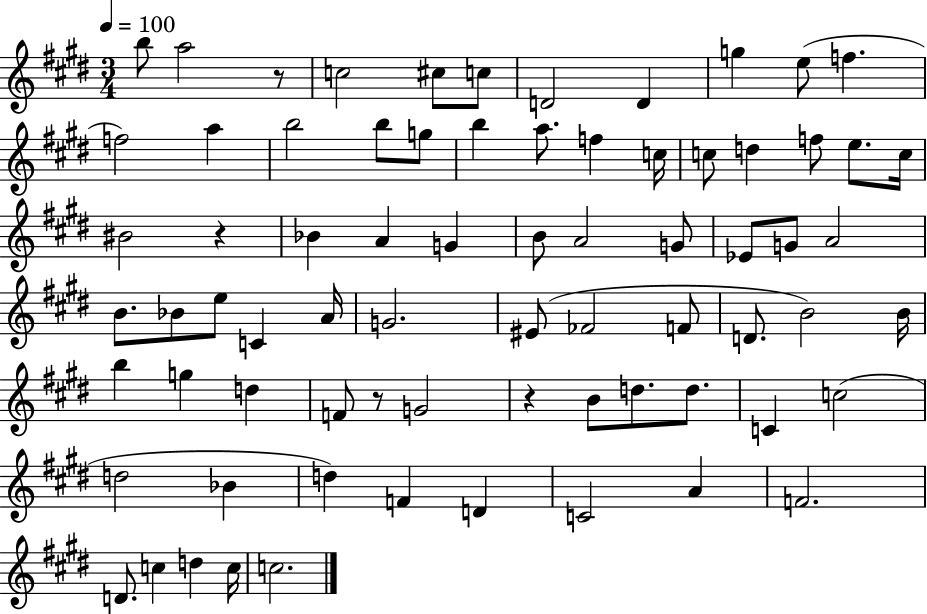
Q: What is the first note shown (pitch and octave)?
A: B5